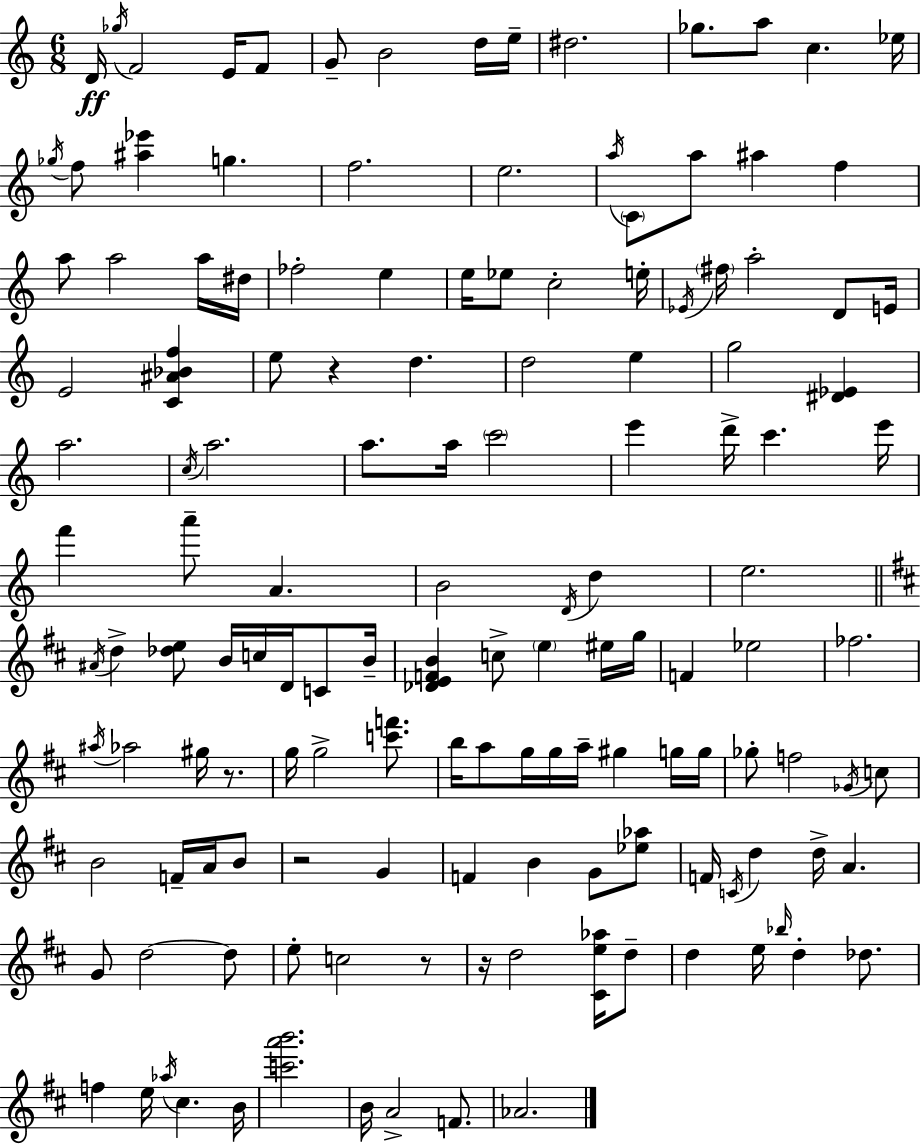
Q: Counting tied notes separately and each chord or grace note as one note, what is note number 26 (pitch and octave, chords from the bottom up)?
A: A5